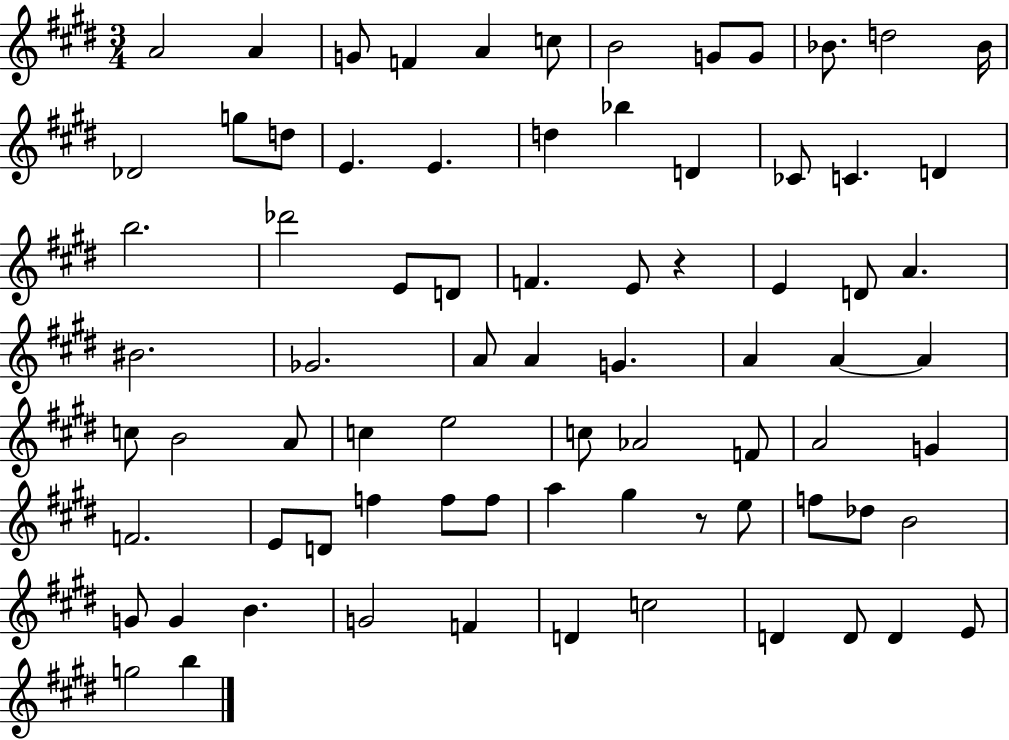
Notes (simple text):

A4/h A4/q G4/e F4/q A4/q C5/e B4/h G4/e G4/e Bb4/e. D5/h Bb4/s Db4/h G5/e D5/e E4/q. E4/q. D5/q Bb5/q D4/q Cb4/e C4/q. D4/q B5/h. Db6/h E4/e D4/e F4/q. E4/e R/q E4/q D4/e A4/q. B#4/h. Gb4/h. A4/e A4/q G4/q. A4/q A4/q A4/q C5/e B4/h A4/e C5/q E5/h C5/e Ab4/h F4/e A4/h G4/q F4/h. E4/e D4/e F5/q F5/e F5/e A5/q G#5/q R/e E5/e F5/e Db5/e B4/h G4/e G4/q B4/q. G4/h F4/q D4/q C5/h D4/q D4/e D4/q E4/e G5/h B5/q